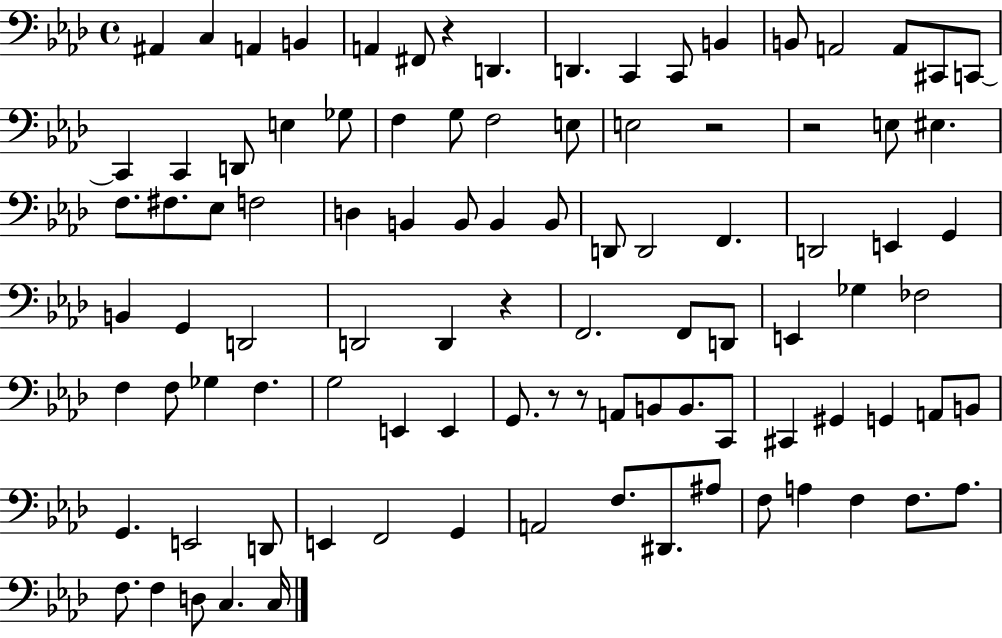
A#2/q C3/q A2/q B2/q A2/q F#2/e R/q D2/q. D2/q. C2/q C2/e B2/q B2/e A2/h A2/e C#2/e C2/e C2/q C2/q D2/e E3/q Gb3/e F3/q G3/e F3/h E3/e E3/h R/h R/h E3/e E#3/q. F3/e. F#3/e. Eb3/e F3/h D3/q B2/q B2/e B2/q B2/e D2/e D2/h F2/q. D2/h E2/q G2/q B2/q G2/q D2/h D2/h D2/q R/q F2/h. F2/e D2/e E2/q Gb3/q Fb3/h F3/q F3/e Gb3/q F3/q. G3/h E2/q E2/q G2/e. R/e R/e A2/e B2/e B2/e. C2/e C#2/q G#2/q G2/q A2/e B2/e G2/q. E2/h D2/e E2/q F2/h G2/q A2/h F3/e. D#2/e. A#3/e F3/e A3/q F3/q F3/e. A3/e. F3/e. F3/q D3/e C3/q. C3/s